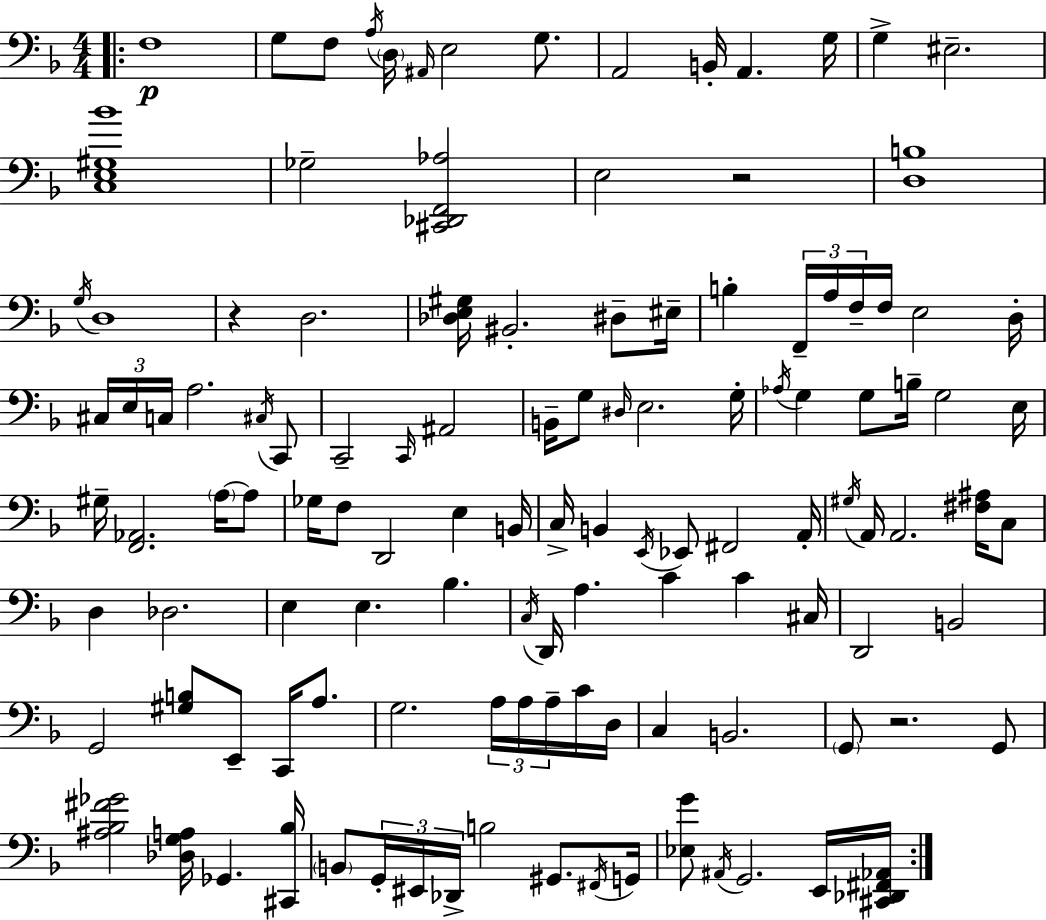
X:1
T:
M:4/4
L:1/8
K:Dm clef=bass
|: !p!F,8 | G, F, {/A,/2} D,/2 {^A,,/2} E,4 G,3/2 | A,,4 .=B,,/2 A,,3 G,/2 | !accent!G,2 !tenuto!^E,6 |
[C,E,^G,B]8 | !tenuto!_G,4 [^C,,_D,,F,,_A,]4 | E,4 z4 | [D,=B,]8 |
{/G,/2} D,8 | z2 D,6 | [_D,E,^G,]/2 .^B,,6 !tenuto!^D, !tenuto!^E,/2 | .=B,2 (3!tenuto!F,,/2 A,/2 !tenuto!F,/2 F,/2 E,4 .D,/2 |
(3^C,/2 E,/2 =C,/2 A,6 {/^C,/2} =C,, | !tenuto!C,,4 {C,,/2} ^A,,4 | !tenuto!=B,,/2 G, {^D,/2} E,6 .G,/2 | {/_A,/2} G,2 G, !tenuto!=B,/2 G,4 E,/2 |
!tenuto!^G,/2 [F,,_A,,]6 =A,/2- =A, | _G,/2 F, D,,4 E,2 =B,,/2 | !accent!C,/2 =B,,2 {/E,,/2} _E,, ^F,,4 .A,,/2 | {/^G,/2} A,,/2 A,,6 [^F,^A,]/2 C, |
D,2 _D,6 | E,2 E,3 B,3 | {/C,/2} D,,/2 A,3 C2 C2 ^C,/2 | D,,4 =B,,4 |
G,,4 [^G,=B,] !tenuto!E,, C,,/2 A,3/2 | G,6 (3A,/2 A,/2 !tenuto!A,/2 C/2 D,/2 | C,2 =B,,6 | G,, z6 G,, |
[^A,B,^F_G]4 [_D,=G,=A,]/2 _G,,3 [^C,,B,]/2 | =B,, (3.G,,/2 ^E,,/2 !accent!_D,,/2 =B,4 ^G,,3/2 {/^F,,/2} =G,,/2 | [_E,G] {/^A,,/2} G,,6 =E,,/2 [^C,,_D,,^F,,_A,,]/2 :|